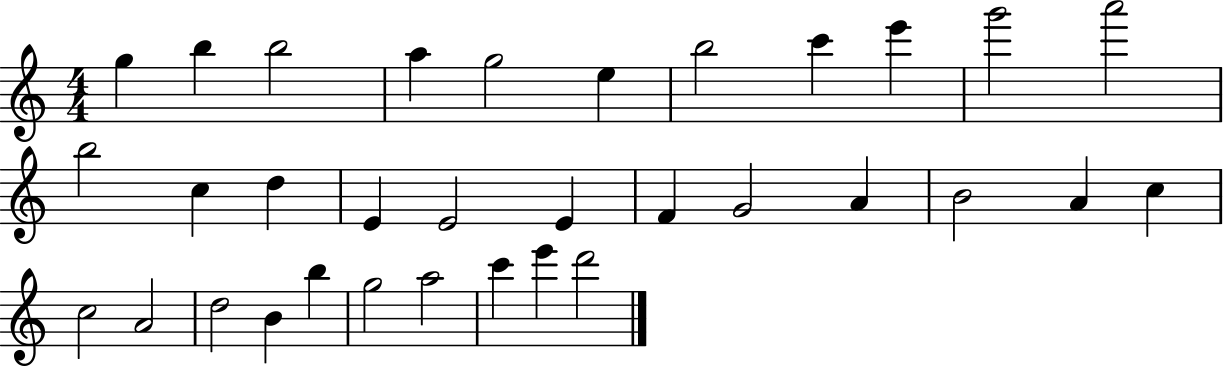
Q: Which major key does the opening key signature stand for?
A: C major